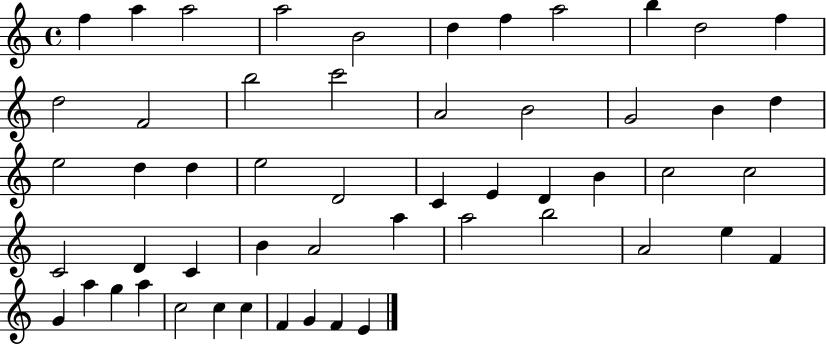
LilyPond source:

{
  \clef treble
  \time 4/4
  \defaultTimeSignature
  \key c \major
  f''4 a''4 a''2 | a''2 b'2 | d''4 f''4 a''2 | b''4 d''2 f''4 | \break d''2 f'2 | b''2 c'''2 | a'2 b'2 | g'2 b'4 d''4 | \break e''2 d''4 d''4 | e''2 d'2 | c'4 e'4 d'4 b'4 | c''2 c''2 | \break c'2 d'4 c'4 | b'4 a'2 a''4 | a''2 b''2 | a'2 e''4 f'4 | \break g'4 a''4 g''4 a''4 | c''2 c''4 c''4 | f'4 g'4 f'4 e'4 | \bar "|."
}